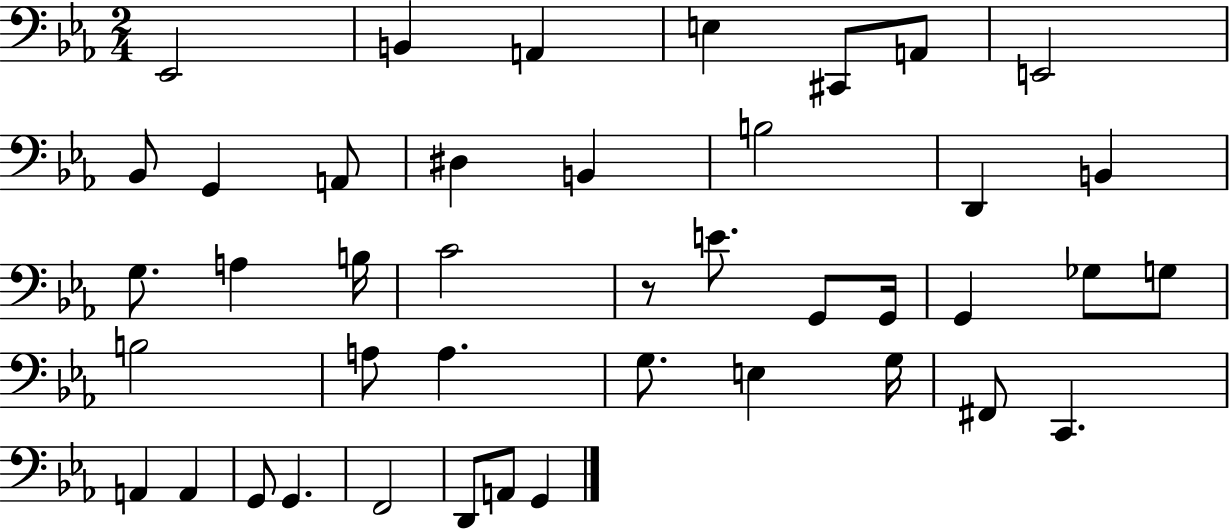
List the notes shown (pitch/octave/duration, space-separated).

Eb2/h B2/q A2/q E3/q C#2/e A2/e E2/h Bb2/e G2/q A2/e D#3/q B2/q B3/h D2/q B2/q G3/e. A3/q B3/s C4/h R/e E4/e. G2/e G2/s G2/q Gb3/e G3/e B3/h A3/e A3/q. G3/e. E3/q G3/s F#2/e C2/q. A2/q A2/q G2/e G2/q. F2/h D2/e A2/e G2/q